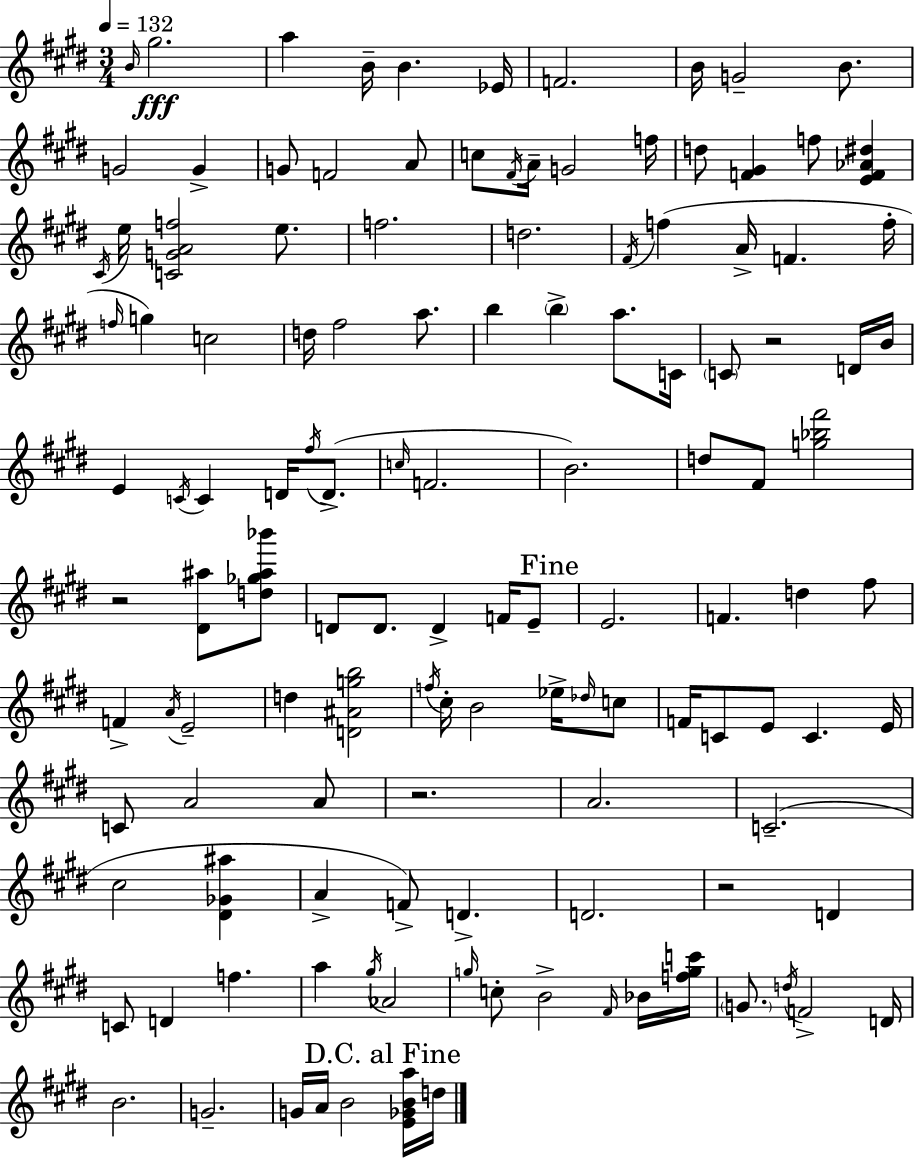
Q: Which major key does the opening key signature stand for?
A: E major